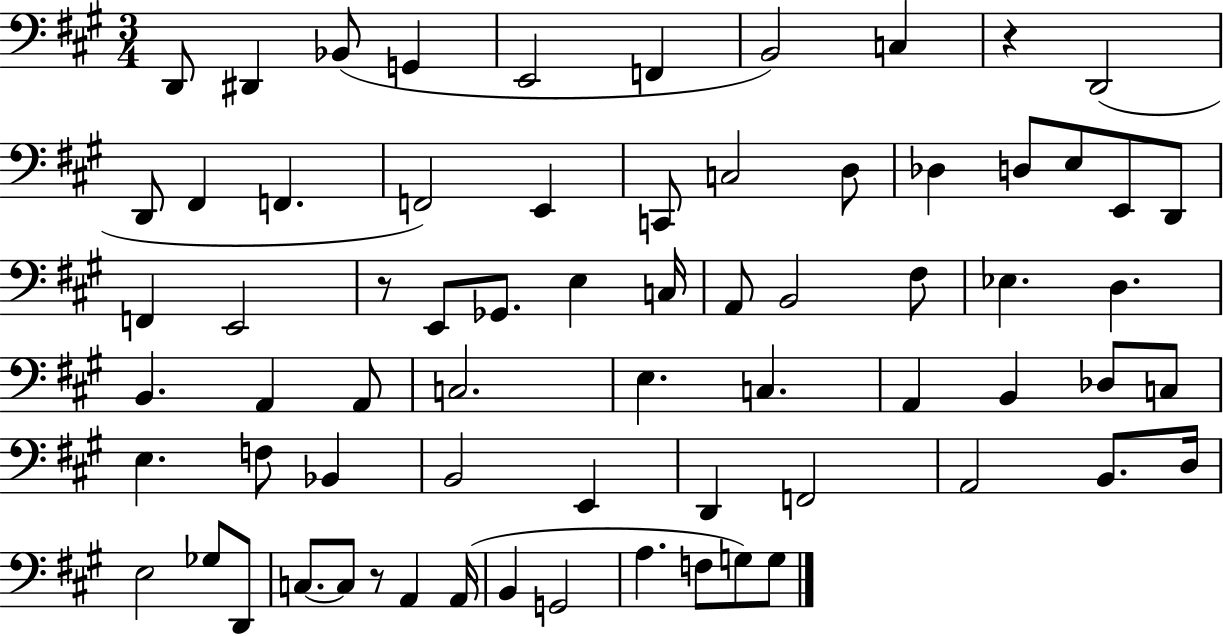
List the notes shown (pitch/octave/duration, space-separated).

D2/e D#2/q Bb2/e G2/q E2/h F2/q B2/h C3/q R/q D2/h D2/e F#2/q F2/q. F2/h E2/q C2/e C3/h D3/e Db3/q D3/e E3/e E2/e D2/e F2/q E2/h R/e E2/e Gb2/e. E3/q C3/s A2/e B2/h F#3/e Eb3/q. D3/q. B2/q. A2/q A2/e C3/h. E3/q. C3/q. A2/q B2/q Db3/e C3/e E3/q. F3/e Bb2/q B2/h E2/q D2/q F2/h A2/h B2/e. D3/s E3/h Gb3/e D2/e C3/e. C3/e R/e A2/q A2/s B2/q G2/h A3/q. F3/e G3/e G3/e